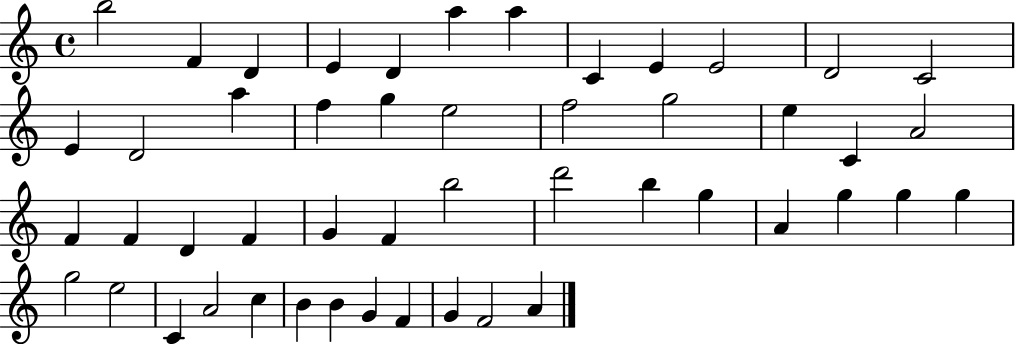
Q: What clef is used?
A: treble